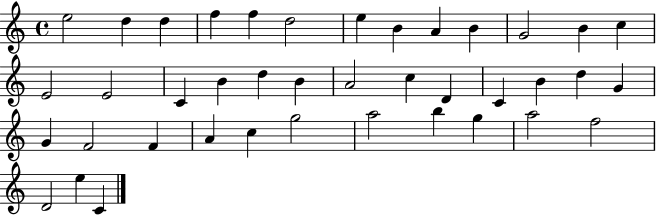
E5/h D5/q D5/q F5/q F5/q D5/h E5/q B4/q A4/q B4/q G4/h B4/q C5/q E4/h E4/h C4/q B4/q D5/q B4/q A4/h C5/q D4/q C4/q B4/q D5/q G4/q G4/q F4/h F4/q A4/q C5/q G5/h A5/h B5/q G5/q A5/h F5/h D4/h E5/q C4/q